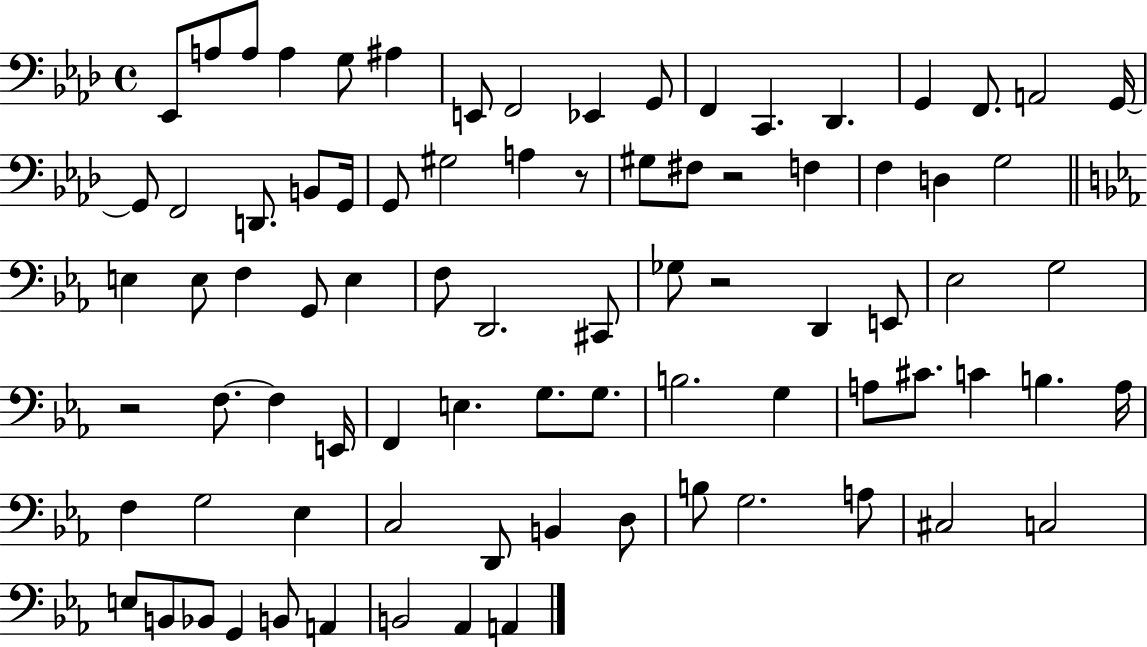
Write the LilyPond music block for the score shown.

{
  \clef bass
  \time 4/4
  \defaultTimeSignature
  \key aes \major
  ees,8 a8 a8 a4 g8 ais4 | e,8 f,2 ees,4 g,8 | f,4 c,4. des,4. | g,4 f,8. a,2 g,16~ | \break g,8 f,2 d,8. b,8 g,16 | g,8 gis2 a4 r8 | gis8 fis8 r2 f4 | f4 d4 g2 | \break \bar "||" \break \key c \minor e4 e8 f4 g,8 e4 | f8 d,2. cis,8 | ges8 r2 d,4 e,8 | ees2 g2 | \break r2 f8.~ f4 e,16 | f,4 e4. g8. g8. | b2. g4 | a8 cis'8. c'4 b4. a16 | \break f4 g2 ees4 | c2 d,8 b,4 d8 | b8 g2. a8 | cis2 c2 | \break e8 b,8 bes,8 g,4 b,8 a,4 | b,2 aes,4 a,4 | \bar "|."
}